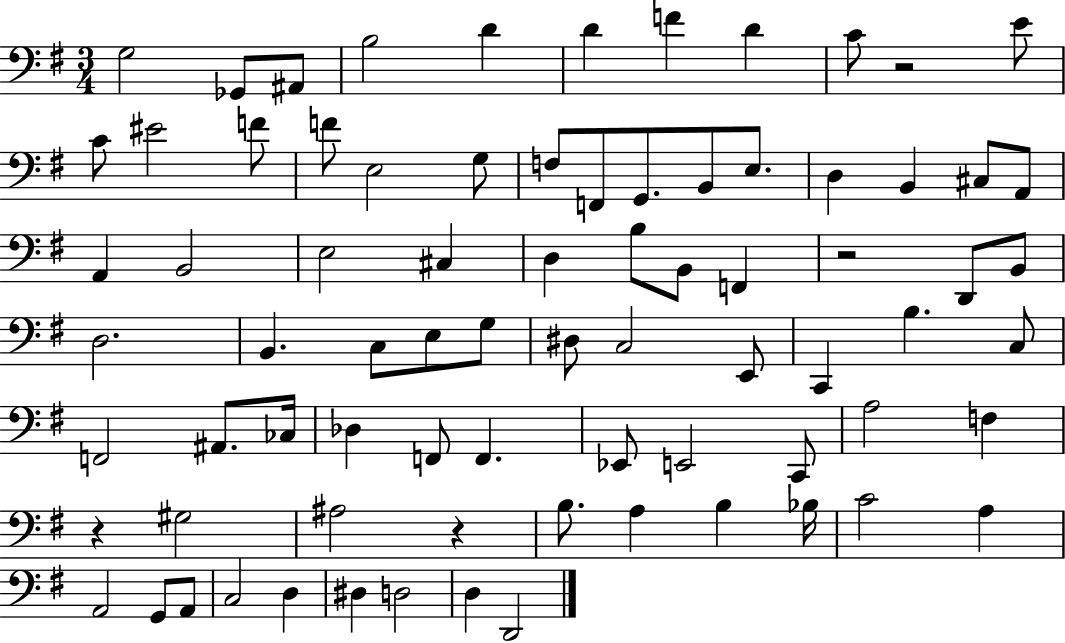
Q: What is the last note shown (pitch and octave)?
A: D2